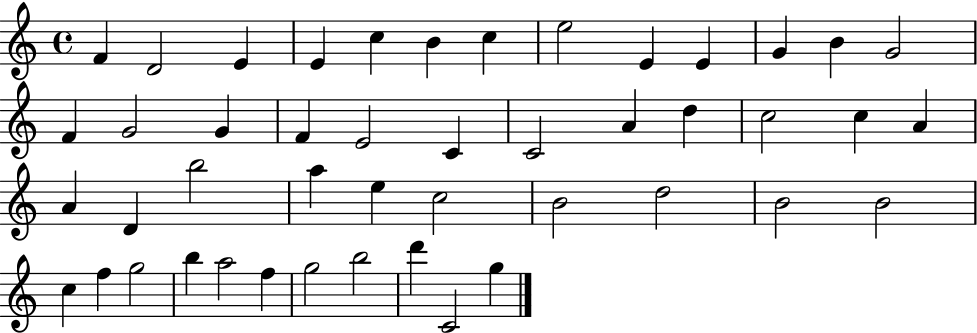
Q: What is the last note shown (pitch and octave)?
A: G5